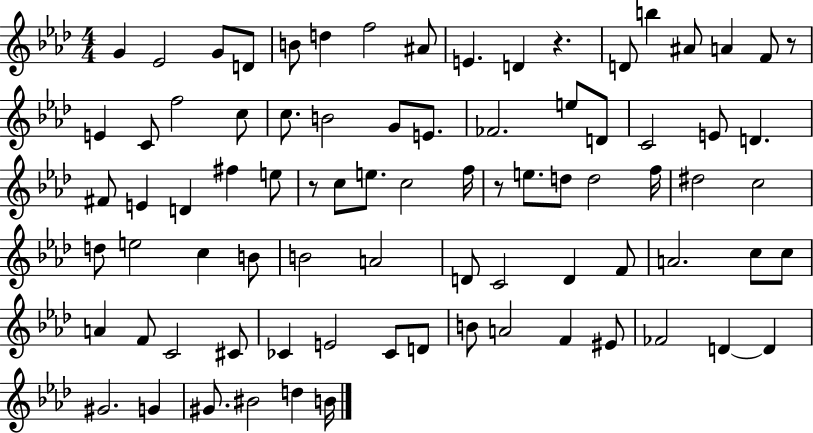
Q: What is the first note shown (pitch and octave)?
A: G4